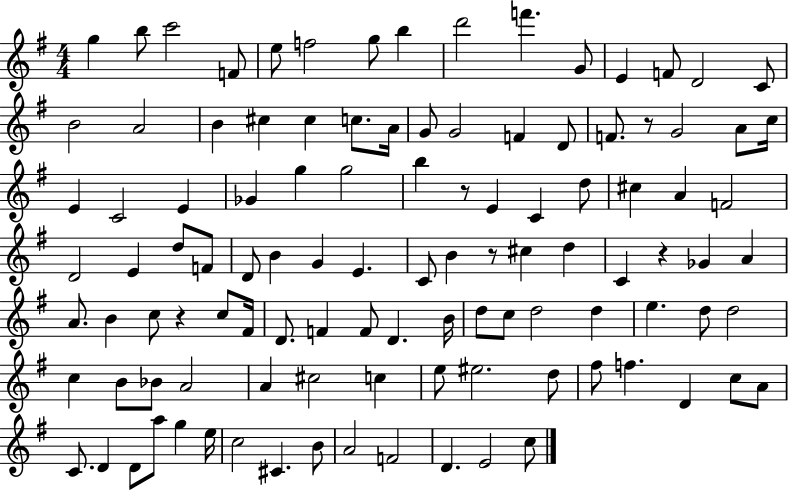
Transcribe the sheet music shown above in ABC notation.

X:1
T:
M:4/4
L:1/8
K:G
g2 b c'4 =F | e =f4 g b2 | d'4 =f'3 G | E2 =F D4 C |
B4 A4 | B2 ^c2 ^c2 =c3/2 A/2 | G G4 =F2 D | =F3/2 z G4 A c/2 |
E2 C4 E2 | _G2 =g2 =g4 | b2 z E2 C2 d | ^c2 A2 =F4 |
D4 E2 d =F | D B2 G2 E3 | C B2 z ^c2 d2 | C2 z2 _G2 A2 |
A3/2 B2 c z2 c F/2 | D3/2 =F2 =F D3 B/2 | d c d4 d2 | e3 d d4 |
c2 B _B A4 | A2 ^c4 =c2 | e ^e6 d | f =f3 D2 c A |
C3/2 D2 D a g2 e/2 | c4 ^C3 B | A4 =F4 | D3 E4 c |]